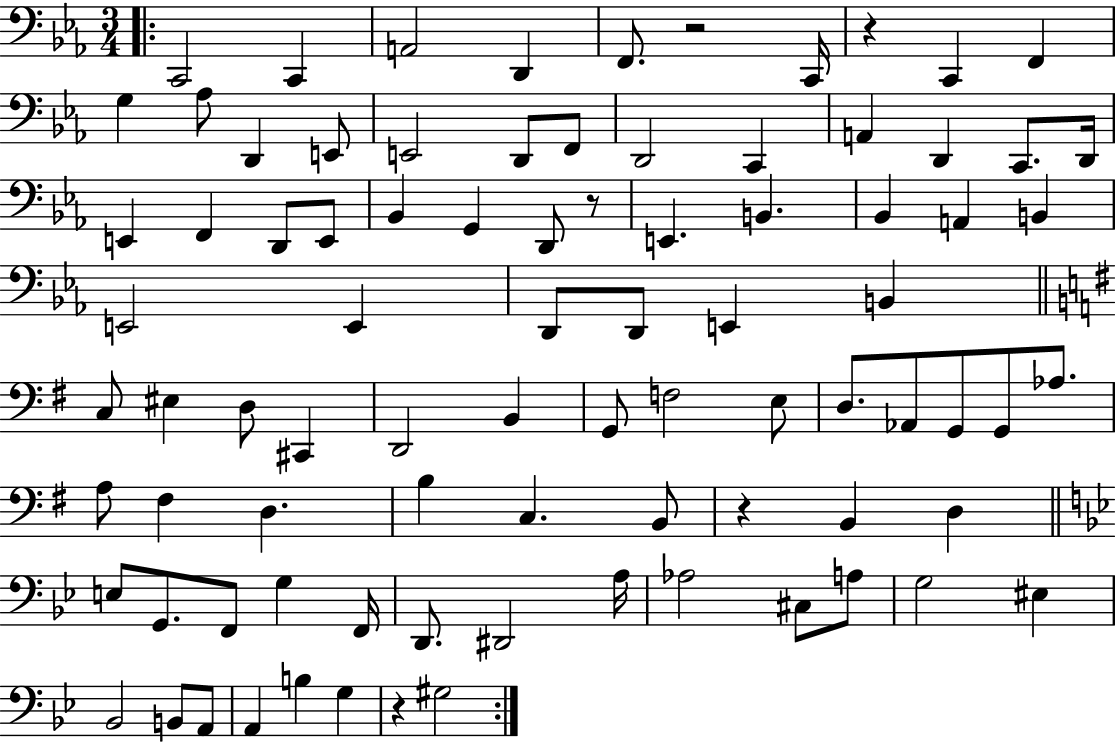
{
  \clef bass
  \numericTimeSignature
  \time 3/4
  \key ees \major
  \repeat volta 2 { \bar ".|:" c,2 c,4 | a,2 d,4 | f,8. r2 c,16 | r4 c,4 f,4 | \break g4 aes8 d,4 e,8 | e,2 d,8 f,8 | d,2 c,4 | a,4 d,4 c,8. d,16 | \break e,4 f,4 d,8 e,8 | bes,4 g,4 d,8 r8 | e,4. b,4. | bes,4 a,4 b,4 | \break e,2 e,4 | d,8 d,8 e,4 b,4 | \bar "||" \break \key g \major c8 eis4 d8 cis,4 | d,2 b,4 | g,8 f2 e8 | d8. aes,8 g,8 g,8 aes8. | \break a8 fis4 d4. | b4 c4. b,8 | r4 b,4 d4 | \bar "||" \break \key bes \major e8 g,8. f,8 g4 f,16 | d,8. dis,2 a16 | aes2 cis8 a8 | g2 eis4 | \break bes,2 b,8 a,8 | a,4 b4 g4 | r4 gis2 | }
}